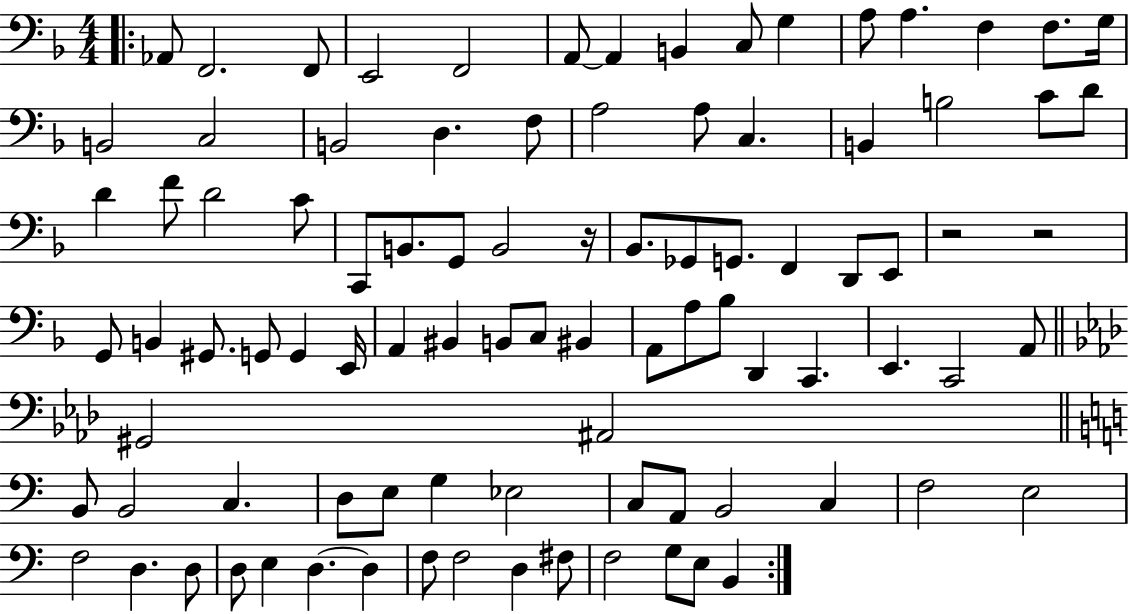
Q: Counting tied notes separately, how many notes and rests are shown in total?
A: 93